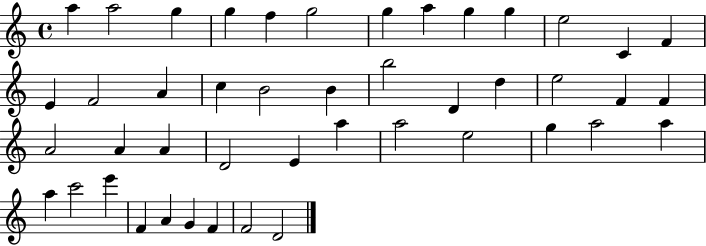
{
  \clef treble
  \time 4/4
  \defaultTimeSignature
  \key c \major
  a''4 a''2 g''4 | g''4 f''4 g''2 | g''4 a''4 g''4 g''4 | e''2 c'4 f'4 | \break e'4 f'2 a'4 | c''4 b'2 b'4 | b''2 d'4 d''4 | e''2 f'4 f'4 | \break a'2 a'4 a'4 | d'2 e'4 a''4 | a''2 e''2 | g''4 a''2 a''4 | \break a''4 c'''2 e'''4 | f'4 a'4 g'4 f'4 | f'2 d'2 | \bar "|."
}